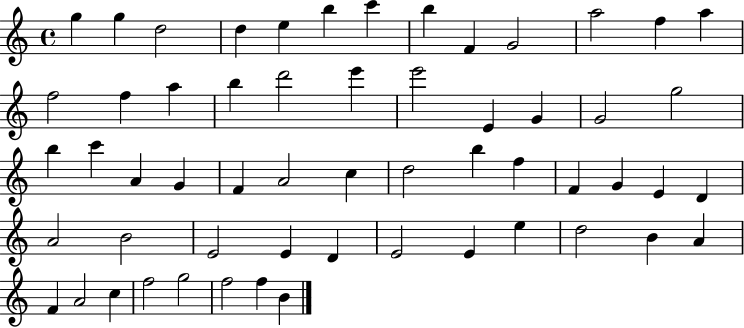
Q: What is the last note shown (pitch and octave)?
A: B4